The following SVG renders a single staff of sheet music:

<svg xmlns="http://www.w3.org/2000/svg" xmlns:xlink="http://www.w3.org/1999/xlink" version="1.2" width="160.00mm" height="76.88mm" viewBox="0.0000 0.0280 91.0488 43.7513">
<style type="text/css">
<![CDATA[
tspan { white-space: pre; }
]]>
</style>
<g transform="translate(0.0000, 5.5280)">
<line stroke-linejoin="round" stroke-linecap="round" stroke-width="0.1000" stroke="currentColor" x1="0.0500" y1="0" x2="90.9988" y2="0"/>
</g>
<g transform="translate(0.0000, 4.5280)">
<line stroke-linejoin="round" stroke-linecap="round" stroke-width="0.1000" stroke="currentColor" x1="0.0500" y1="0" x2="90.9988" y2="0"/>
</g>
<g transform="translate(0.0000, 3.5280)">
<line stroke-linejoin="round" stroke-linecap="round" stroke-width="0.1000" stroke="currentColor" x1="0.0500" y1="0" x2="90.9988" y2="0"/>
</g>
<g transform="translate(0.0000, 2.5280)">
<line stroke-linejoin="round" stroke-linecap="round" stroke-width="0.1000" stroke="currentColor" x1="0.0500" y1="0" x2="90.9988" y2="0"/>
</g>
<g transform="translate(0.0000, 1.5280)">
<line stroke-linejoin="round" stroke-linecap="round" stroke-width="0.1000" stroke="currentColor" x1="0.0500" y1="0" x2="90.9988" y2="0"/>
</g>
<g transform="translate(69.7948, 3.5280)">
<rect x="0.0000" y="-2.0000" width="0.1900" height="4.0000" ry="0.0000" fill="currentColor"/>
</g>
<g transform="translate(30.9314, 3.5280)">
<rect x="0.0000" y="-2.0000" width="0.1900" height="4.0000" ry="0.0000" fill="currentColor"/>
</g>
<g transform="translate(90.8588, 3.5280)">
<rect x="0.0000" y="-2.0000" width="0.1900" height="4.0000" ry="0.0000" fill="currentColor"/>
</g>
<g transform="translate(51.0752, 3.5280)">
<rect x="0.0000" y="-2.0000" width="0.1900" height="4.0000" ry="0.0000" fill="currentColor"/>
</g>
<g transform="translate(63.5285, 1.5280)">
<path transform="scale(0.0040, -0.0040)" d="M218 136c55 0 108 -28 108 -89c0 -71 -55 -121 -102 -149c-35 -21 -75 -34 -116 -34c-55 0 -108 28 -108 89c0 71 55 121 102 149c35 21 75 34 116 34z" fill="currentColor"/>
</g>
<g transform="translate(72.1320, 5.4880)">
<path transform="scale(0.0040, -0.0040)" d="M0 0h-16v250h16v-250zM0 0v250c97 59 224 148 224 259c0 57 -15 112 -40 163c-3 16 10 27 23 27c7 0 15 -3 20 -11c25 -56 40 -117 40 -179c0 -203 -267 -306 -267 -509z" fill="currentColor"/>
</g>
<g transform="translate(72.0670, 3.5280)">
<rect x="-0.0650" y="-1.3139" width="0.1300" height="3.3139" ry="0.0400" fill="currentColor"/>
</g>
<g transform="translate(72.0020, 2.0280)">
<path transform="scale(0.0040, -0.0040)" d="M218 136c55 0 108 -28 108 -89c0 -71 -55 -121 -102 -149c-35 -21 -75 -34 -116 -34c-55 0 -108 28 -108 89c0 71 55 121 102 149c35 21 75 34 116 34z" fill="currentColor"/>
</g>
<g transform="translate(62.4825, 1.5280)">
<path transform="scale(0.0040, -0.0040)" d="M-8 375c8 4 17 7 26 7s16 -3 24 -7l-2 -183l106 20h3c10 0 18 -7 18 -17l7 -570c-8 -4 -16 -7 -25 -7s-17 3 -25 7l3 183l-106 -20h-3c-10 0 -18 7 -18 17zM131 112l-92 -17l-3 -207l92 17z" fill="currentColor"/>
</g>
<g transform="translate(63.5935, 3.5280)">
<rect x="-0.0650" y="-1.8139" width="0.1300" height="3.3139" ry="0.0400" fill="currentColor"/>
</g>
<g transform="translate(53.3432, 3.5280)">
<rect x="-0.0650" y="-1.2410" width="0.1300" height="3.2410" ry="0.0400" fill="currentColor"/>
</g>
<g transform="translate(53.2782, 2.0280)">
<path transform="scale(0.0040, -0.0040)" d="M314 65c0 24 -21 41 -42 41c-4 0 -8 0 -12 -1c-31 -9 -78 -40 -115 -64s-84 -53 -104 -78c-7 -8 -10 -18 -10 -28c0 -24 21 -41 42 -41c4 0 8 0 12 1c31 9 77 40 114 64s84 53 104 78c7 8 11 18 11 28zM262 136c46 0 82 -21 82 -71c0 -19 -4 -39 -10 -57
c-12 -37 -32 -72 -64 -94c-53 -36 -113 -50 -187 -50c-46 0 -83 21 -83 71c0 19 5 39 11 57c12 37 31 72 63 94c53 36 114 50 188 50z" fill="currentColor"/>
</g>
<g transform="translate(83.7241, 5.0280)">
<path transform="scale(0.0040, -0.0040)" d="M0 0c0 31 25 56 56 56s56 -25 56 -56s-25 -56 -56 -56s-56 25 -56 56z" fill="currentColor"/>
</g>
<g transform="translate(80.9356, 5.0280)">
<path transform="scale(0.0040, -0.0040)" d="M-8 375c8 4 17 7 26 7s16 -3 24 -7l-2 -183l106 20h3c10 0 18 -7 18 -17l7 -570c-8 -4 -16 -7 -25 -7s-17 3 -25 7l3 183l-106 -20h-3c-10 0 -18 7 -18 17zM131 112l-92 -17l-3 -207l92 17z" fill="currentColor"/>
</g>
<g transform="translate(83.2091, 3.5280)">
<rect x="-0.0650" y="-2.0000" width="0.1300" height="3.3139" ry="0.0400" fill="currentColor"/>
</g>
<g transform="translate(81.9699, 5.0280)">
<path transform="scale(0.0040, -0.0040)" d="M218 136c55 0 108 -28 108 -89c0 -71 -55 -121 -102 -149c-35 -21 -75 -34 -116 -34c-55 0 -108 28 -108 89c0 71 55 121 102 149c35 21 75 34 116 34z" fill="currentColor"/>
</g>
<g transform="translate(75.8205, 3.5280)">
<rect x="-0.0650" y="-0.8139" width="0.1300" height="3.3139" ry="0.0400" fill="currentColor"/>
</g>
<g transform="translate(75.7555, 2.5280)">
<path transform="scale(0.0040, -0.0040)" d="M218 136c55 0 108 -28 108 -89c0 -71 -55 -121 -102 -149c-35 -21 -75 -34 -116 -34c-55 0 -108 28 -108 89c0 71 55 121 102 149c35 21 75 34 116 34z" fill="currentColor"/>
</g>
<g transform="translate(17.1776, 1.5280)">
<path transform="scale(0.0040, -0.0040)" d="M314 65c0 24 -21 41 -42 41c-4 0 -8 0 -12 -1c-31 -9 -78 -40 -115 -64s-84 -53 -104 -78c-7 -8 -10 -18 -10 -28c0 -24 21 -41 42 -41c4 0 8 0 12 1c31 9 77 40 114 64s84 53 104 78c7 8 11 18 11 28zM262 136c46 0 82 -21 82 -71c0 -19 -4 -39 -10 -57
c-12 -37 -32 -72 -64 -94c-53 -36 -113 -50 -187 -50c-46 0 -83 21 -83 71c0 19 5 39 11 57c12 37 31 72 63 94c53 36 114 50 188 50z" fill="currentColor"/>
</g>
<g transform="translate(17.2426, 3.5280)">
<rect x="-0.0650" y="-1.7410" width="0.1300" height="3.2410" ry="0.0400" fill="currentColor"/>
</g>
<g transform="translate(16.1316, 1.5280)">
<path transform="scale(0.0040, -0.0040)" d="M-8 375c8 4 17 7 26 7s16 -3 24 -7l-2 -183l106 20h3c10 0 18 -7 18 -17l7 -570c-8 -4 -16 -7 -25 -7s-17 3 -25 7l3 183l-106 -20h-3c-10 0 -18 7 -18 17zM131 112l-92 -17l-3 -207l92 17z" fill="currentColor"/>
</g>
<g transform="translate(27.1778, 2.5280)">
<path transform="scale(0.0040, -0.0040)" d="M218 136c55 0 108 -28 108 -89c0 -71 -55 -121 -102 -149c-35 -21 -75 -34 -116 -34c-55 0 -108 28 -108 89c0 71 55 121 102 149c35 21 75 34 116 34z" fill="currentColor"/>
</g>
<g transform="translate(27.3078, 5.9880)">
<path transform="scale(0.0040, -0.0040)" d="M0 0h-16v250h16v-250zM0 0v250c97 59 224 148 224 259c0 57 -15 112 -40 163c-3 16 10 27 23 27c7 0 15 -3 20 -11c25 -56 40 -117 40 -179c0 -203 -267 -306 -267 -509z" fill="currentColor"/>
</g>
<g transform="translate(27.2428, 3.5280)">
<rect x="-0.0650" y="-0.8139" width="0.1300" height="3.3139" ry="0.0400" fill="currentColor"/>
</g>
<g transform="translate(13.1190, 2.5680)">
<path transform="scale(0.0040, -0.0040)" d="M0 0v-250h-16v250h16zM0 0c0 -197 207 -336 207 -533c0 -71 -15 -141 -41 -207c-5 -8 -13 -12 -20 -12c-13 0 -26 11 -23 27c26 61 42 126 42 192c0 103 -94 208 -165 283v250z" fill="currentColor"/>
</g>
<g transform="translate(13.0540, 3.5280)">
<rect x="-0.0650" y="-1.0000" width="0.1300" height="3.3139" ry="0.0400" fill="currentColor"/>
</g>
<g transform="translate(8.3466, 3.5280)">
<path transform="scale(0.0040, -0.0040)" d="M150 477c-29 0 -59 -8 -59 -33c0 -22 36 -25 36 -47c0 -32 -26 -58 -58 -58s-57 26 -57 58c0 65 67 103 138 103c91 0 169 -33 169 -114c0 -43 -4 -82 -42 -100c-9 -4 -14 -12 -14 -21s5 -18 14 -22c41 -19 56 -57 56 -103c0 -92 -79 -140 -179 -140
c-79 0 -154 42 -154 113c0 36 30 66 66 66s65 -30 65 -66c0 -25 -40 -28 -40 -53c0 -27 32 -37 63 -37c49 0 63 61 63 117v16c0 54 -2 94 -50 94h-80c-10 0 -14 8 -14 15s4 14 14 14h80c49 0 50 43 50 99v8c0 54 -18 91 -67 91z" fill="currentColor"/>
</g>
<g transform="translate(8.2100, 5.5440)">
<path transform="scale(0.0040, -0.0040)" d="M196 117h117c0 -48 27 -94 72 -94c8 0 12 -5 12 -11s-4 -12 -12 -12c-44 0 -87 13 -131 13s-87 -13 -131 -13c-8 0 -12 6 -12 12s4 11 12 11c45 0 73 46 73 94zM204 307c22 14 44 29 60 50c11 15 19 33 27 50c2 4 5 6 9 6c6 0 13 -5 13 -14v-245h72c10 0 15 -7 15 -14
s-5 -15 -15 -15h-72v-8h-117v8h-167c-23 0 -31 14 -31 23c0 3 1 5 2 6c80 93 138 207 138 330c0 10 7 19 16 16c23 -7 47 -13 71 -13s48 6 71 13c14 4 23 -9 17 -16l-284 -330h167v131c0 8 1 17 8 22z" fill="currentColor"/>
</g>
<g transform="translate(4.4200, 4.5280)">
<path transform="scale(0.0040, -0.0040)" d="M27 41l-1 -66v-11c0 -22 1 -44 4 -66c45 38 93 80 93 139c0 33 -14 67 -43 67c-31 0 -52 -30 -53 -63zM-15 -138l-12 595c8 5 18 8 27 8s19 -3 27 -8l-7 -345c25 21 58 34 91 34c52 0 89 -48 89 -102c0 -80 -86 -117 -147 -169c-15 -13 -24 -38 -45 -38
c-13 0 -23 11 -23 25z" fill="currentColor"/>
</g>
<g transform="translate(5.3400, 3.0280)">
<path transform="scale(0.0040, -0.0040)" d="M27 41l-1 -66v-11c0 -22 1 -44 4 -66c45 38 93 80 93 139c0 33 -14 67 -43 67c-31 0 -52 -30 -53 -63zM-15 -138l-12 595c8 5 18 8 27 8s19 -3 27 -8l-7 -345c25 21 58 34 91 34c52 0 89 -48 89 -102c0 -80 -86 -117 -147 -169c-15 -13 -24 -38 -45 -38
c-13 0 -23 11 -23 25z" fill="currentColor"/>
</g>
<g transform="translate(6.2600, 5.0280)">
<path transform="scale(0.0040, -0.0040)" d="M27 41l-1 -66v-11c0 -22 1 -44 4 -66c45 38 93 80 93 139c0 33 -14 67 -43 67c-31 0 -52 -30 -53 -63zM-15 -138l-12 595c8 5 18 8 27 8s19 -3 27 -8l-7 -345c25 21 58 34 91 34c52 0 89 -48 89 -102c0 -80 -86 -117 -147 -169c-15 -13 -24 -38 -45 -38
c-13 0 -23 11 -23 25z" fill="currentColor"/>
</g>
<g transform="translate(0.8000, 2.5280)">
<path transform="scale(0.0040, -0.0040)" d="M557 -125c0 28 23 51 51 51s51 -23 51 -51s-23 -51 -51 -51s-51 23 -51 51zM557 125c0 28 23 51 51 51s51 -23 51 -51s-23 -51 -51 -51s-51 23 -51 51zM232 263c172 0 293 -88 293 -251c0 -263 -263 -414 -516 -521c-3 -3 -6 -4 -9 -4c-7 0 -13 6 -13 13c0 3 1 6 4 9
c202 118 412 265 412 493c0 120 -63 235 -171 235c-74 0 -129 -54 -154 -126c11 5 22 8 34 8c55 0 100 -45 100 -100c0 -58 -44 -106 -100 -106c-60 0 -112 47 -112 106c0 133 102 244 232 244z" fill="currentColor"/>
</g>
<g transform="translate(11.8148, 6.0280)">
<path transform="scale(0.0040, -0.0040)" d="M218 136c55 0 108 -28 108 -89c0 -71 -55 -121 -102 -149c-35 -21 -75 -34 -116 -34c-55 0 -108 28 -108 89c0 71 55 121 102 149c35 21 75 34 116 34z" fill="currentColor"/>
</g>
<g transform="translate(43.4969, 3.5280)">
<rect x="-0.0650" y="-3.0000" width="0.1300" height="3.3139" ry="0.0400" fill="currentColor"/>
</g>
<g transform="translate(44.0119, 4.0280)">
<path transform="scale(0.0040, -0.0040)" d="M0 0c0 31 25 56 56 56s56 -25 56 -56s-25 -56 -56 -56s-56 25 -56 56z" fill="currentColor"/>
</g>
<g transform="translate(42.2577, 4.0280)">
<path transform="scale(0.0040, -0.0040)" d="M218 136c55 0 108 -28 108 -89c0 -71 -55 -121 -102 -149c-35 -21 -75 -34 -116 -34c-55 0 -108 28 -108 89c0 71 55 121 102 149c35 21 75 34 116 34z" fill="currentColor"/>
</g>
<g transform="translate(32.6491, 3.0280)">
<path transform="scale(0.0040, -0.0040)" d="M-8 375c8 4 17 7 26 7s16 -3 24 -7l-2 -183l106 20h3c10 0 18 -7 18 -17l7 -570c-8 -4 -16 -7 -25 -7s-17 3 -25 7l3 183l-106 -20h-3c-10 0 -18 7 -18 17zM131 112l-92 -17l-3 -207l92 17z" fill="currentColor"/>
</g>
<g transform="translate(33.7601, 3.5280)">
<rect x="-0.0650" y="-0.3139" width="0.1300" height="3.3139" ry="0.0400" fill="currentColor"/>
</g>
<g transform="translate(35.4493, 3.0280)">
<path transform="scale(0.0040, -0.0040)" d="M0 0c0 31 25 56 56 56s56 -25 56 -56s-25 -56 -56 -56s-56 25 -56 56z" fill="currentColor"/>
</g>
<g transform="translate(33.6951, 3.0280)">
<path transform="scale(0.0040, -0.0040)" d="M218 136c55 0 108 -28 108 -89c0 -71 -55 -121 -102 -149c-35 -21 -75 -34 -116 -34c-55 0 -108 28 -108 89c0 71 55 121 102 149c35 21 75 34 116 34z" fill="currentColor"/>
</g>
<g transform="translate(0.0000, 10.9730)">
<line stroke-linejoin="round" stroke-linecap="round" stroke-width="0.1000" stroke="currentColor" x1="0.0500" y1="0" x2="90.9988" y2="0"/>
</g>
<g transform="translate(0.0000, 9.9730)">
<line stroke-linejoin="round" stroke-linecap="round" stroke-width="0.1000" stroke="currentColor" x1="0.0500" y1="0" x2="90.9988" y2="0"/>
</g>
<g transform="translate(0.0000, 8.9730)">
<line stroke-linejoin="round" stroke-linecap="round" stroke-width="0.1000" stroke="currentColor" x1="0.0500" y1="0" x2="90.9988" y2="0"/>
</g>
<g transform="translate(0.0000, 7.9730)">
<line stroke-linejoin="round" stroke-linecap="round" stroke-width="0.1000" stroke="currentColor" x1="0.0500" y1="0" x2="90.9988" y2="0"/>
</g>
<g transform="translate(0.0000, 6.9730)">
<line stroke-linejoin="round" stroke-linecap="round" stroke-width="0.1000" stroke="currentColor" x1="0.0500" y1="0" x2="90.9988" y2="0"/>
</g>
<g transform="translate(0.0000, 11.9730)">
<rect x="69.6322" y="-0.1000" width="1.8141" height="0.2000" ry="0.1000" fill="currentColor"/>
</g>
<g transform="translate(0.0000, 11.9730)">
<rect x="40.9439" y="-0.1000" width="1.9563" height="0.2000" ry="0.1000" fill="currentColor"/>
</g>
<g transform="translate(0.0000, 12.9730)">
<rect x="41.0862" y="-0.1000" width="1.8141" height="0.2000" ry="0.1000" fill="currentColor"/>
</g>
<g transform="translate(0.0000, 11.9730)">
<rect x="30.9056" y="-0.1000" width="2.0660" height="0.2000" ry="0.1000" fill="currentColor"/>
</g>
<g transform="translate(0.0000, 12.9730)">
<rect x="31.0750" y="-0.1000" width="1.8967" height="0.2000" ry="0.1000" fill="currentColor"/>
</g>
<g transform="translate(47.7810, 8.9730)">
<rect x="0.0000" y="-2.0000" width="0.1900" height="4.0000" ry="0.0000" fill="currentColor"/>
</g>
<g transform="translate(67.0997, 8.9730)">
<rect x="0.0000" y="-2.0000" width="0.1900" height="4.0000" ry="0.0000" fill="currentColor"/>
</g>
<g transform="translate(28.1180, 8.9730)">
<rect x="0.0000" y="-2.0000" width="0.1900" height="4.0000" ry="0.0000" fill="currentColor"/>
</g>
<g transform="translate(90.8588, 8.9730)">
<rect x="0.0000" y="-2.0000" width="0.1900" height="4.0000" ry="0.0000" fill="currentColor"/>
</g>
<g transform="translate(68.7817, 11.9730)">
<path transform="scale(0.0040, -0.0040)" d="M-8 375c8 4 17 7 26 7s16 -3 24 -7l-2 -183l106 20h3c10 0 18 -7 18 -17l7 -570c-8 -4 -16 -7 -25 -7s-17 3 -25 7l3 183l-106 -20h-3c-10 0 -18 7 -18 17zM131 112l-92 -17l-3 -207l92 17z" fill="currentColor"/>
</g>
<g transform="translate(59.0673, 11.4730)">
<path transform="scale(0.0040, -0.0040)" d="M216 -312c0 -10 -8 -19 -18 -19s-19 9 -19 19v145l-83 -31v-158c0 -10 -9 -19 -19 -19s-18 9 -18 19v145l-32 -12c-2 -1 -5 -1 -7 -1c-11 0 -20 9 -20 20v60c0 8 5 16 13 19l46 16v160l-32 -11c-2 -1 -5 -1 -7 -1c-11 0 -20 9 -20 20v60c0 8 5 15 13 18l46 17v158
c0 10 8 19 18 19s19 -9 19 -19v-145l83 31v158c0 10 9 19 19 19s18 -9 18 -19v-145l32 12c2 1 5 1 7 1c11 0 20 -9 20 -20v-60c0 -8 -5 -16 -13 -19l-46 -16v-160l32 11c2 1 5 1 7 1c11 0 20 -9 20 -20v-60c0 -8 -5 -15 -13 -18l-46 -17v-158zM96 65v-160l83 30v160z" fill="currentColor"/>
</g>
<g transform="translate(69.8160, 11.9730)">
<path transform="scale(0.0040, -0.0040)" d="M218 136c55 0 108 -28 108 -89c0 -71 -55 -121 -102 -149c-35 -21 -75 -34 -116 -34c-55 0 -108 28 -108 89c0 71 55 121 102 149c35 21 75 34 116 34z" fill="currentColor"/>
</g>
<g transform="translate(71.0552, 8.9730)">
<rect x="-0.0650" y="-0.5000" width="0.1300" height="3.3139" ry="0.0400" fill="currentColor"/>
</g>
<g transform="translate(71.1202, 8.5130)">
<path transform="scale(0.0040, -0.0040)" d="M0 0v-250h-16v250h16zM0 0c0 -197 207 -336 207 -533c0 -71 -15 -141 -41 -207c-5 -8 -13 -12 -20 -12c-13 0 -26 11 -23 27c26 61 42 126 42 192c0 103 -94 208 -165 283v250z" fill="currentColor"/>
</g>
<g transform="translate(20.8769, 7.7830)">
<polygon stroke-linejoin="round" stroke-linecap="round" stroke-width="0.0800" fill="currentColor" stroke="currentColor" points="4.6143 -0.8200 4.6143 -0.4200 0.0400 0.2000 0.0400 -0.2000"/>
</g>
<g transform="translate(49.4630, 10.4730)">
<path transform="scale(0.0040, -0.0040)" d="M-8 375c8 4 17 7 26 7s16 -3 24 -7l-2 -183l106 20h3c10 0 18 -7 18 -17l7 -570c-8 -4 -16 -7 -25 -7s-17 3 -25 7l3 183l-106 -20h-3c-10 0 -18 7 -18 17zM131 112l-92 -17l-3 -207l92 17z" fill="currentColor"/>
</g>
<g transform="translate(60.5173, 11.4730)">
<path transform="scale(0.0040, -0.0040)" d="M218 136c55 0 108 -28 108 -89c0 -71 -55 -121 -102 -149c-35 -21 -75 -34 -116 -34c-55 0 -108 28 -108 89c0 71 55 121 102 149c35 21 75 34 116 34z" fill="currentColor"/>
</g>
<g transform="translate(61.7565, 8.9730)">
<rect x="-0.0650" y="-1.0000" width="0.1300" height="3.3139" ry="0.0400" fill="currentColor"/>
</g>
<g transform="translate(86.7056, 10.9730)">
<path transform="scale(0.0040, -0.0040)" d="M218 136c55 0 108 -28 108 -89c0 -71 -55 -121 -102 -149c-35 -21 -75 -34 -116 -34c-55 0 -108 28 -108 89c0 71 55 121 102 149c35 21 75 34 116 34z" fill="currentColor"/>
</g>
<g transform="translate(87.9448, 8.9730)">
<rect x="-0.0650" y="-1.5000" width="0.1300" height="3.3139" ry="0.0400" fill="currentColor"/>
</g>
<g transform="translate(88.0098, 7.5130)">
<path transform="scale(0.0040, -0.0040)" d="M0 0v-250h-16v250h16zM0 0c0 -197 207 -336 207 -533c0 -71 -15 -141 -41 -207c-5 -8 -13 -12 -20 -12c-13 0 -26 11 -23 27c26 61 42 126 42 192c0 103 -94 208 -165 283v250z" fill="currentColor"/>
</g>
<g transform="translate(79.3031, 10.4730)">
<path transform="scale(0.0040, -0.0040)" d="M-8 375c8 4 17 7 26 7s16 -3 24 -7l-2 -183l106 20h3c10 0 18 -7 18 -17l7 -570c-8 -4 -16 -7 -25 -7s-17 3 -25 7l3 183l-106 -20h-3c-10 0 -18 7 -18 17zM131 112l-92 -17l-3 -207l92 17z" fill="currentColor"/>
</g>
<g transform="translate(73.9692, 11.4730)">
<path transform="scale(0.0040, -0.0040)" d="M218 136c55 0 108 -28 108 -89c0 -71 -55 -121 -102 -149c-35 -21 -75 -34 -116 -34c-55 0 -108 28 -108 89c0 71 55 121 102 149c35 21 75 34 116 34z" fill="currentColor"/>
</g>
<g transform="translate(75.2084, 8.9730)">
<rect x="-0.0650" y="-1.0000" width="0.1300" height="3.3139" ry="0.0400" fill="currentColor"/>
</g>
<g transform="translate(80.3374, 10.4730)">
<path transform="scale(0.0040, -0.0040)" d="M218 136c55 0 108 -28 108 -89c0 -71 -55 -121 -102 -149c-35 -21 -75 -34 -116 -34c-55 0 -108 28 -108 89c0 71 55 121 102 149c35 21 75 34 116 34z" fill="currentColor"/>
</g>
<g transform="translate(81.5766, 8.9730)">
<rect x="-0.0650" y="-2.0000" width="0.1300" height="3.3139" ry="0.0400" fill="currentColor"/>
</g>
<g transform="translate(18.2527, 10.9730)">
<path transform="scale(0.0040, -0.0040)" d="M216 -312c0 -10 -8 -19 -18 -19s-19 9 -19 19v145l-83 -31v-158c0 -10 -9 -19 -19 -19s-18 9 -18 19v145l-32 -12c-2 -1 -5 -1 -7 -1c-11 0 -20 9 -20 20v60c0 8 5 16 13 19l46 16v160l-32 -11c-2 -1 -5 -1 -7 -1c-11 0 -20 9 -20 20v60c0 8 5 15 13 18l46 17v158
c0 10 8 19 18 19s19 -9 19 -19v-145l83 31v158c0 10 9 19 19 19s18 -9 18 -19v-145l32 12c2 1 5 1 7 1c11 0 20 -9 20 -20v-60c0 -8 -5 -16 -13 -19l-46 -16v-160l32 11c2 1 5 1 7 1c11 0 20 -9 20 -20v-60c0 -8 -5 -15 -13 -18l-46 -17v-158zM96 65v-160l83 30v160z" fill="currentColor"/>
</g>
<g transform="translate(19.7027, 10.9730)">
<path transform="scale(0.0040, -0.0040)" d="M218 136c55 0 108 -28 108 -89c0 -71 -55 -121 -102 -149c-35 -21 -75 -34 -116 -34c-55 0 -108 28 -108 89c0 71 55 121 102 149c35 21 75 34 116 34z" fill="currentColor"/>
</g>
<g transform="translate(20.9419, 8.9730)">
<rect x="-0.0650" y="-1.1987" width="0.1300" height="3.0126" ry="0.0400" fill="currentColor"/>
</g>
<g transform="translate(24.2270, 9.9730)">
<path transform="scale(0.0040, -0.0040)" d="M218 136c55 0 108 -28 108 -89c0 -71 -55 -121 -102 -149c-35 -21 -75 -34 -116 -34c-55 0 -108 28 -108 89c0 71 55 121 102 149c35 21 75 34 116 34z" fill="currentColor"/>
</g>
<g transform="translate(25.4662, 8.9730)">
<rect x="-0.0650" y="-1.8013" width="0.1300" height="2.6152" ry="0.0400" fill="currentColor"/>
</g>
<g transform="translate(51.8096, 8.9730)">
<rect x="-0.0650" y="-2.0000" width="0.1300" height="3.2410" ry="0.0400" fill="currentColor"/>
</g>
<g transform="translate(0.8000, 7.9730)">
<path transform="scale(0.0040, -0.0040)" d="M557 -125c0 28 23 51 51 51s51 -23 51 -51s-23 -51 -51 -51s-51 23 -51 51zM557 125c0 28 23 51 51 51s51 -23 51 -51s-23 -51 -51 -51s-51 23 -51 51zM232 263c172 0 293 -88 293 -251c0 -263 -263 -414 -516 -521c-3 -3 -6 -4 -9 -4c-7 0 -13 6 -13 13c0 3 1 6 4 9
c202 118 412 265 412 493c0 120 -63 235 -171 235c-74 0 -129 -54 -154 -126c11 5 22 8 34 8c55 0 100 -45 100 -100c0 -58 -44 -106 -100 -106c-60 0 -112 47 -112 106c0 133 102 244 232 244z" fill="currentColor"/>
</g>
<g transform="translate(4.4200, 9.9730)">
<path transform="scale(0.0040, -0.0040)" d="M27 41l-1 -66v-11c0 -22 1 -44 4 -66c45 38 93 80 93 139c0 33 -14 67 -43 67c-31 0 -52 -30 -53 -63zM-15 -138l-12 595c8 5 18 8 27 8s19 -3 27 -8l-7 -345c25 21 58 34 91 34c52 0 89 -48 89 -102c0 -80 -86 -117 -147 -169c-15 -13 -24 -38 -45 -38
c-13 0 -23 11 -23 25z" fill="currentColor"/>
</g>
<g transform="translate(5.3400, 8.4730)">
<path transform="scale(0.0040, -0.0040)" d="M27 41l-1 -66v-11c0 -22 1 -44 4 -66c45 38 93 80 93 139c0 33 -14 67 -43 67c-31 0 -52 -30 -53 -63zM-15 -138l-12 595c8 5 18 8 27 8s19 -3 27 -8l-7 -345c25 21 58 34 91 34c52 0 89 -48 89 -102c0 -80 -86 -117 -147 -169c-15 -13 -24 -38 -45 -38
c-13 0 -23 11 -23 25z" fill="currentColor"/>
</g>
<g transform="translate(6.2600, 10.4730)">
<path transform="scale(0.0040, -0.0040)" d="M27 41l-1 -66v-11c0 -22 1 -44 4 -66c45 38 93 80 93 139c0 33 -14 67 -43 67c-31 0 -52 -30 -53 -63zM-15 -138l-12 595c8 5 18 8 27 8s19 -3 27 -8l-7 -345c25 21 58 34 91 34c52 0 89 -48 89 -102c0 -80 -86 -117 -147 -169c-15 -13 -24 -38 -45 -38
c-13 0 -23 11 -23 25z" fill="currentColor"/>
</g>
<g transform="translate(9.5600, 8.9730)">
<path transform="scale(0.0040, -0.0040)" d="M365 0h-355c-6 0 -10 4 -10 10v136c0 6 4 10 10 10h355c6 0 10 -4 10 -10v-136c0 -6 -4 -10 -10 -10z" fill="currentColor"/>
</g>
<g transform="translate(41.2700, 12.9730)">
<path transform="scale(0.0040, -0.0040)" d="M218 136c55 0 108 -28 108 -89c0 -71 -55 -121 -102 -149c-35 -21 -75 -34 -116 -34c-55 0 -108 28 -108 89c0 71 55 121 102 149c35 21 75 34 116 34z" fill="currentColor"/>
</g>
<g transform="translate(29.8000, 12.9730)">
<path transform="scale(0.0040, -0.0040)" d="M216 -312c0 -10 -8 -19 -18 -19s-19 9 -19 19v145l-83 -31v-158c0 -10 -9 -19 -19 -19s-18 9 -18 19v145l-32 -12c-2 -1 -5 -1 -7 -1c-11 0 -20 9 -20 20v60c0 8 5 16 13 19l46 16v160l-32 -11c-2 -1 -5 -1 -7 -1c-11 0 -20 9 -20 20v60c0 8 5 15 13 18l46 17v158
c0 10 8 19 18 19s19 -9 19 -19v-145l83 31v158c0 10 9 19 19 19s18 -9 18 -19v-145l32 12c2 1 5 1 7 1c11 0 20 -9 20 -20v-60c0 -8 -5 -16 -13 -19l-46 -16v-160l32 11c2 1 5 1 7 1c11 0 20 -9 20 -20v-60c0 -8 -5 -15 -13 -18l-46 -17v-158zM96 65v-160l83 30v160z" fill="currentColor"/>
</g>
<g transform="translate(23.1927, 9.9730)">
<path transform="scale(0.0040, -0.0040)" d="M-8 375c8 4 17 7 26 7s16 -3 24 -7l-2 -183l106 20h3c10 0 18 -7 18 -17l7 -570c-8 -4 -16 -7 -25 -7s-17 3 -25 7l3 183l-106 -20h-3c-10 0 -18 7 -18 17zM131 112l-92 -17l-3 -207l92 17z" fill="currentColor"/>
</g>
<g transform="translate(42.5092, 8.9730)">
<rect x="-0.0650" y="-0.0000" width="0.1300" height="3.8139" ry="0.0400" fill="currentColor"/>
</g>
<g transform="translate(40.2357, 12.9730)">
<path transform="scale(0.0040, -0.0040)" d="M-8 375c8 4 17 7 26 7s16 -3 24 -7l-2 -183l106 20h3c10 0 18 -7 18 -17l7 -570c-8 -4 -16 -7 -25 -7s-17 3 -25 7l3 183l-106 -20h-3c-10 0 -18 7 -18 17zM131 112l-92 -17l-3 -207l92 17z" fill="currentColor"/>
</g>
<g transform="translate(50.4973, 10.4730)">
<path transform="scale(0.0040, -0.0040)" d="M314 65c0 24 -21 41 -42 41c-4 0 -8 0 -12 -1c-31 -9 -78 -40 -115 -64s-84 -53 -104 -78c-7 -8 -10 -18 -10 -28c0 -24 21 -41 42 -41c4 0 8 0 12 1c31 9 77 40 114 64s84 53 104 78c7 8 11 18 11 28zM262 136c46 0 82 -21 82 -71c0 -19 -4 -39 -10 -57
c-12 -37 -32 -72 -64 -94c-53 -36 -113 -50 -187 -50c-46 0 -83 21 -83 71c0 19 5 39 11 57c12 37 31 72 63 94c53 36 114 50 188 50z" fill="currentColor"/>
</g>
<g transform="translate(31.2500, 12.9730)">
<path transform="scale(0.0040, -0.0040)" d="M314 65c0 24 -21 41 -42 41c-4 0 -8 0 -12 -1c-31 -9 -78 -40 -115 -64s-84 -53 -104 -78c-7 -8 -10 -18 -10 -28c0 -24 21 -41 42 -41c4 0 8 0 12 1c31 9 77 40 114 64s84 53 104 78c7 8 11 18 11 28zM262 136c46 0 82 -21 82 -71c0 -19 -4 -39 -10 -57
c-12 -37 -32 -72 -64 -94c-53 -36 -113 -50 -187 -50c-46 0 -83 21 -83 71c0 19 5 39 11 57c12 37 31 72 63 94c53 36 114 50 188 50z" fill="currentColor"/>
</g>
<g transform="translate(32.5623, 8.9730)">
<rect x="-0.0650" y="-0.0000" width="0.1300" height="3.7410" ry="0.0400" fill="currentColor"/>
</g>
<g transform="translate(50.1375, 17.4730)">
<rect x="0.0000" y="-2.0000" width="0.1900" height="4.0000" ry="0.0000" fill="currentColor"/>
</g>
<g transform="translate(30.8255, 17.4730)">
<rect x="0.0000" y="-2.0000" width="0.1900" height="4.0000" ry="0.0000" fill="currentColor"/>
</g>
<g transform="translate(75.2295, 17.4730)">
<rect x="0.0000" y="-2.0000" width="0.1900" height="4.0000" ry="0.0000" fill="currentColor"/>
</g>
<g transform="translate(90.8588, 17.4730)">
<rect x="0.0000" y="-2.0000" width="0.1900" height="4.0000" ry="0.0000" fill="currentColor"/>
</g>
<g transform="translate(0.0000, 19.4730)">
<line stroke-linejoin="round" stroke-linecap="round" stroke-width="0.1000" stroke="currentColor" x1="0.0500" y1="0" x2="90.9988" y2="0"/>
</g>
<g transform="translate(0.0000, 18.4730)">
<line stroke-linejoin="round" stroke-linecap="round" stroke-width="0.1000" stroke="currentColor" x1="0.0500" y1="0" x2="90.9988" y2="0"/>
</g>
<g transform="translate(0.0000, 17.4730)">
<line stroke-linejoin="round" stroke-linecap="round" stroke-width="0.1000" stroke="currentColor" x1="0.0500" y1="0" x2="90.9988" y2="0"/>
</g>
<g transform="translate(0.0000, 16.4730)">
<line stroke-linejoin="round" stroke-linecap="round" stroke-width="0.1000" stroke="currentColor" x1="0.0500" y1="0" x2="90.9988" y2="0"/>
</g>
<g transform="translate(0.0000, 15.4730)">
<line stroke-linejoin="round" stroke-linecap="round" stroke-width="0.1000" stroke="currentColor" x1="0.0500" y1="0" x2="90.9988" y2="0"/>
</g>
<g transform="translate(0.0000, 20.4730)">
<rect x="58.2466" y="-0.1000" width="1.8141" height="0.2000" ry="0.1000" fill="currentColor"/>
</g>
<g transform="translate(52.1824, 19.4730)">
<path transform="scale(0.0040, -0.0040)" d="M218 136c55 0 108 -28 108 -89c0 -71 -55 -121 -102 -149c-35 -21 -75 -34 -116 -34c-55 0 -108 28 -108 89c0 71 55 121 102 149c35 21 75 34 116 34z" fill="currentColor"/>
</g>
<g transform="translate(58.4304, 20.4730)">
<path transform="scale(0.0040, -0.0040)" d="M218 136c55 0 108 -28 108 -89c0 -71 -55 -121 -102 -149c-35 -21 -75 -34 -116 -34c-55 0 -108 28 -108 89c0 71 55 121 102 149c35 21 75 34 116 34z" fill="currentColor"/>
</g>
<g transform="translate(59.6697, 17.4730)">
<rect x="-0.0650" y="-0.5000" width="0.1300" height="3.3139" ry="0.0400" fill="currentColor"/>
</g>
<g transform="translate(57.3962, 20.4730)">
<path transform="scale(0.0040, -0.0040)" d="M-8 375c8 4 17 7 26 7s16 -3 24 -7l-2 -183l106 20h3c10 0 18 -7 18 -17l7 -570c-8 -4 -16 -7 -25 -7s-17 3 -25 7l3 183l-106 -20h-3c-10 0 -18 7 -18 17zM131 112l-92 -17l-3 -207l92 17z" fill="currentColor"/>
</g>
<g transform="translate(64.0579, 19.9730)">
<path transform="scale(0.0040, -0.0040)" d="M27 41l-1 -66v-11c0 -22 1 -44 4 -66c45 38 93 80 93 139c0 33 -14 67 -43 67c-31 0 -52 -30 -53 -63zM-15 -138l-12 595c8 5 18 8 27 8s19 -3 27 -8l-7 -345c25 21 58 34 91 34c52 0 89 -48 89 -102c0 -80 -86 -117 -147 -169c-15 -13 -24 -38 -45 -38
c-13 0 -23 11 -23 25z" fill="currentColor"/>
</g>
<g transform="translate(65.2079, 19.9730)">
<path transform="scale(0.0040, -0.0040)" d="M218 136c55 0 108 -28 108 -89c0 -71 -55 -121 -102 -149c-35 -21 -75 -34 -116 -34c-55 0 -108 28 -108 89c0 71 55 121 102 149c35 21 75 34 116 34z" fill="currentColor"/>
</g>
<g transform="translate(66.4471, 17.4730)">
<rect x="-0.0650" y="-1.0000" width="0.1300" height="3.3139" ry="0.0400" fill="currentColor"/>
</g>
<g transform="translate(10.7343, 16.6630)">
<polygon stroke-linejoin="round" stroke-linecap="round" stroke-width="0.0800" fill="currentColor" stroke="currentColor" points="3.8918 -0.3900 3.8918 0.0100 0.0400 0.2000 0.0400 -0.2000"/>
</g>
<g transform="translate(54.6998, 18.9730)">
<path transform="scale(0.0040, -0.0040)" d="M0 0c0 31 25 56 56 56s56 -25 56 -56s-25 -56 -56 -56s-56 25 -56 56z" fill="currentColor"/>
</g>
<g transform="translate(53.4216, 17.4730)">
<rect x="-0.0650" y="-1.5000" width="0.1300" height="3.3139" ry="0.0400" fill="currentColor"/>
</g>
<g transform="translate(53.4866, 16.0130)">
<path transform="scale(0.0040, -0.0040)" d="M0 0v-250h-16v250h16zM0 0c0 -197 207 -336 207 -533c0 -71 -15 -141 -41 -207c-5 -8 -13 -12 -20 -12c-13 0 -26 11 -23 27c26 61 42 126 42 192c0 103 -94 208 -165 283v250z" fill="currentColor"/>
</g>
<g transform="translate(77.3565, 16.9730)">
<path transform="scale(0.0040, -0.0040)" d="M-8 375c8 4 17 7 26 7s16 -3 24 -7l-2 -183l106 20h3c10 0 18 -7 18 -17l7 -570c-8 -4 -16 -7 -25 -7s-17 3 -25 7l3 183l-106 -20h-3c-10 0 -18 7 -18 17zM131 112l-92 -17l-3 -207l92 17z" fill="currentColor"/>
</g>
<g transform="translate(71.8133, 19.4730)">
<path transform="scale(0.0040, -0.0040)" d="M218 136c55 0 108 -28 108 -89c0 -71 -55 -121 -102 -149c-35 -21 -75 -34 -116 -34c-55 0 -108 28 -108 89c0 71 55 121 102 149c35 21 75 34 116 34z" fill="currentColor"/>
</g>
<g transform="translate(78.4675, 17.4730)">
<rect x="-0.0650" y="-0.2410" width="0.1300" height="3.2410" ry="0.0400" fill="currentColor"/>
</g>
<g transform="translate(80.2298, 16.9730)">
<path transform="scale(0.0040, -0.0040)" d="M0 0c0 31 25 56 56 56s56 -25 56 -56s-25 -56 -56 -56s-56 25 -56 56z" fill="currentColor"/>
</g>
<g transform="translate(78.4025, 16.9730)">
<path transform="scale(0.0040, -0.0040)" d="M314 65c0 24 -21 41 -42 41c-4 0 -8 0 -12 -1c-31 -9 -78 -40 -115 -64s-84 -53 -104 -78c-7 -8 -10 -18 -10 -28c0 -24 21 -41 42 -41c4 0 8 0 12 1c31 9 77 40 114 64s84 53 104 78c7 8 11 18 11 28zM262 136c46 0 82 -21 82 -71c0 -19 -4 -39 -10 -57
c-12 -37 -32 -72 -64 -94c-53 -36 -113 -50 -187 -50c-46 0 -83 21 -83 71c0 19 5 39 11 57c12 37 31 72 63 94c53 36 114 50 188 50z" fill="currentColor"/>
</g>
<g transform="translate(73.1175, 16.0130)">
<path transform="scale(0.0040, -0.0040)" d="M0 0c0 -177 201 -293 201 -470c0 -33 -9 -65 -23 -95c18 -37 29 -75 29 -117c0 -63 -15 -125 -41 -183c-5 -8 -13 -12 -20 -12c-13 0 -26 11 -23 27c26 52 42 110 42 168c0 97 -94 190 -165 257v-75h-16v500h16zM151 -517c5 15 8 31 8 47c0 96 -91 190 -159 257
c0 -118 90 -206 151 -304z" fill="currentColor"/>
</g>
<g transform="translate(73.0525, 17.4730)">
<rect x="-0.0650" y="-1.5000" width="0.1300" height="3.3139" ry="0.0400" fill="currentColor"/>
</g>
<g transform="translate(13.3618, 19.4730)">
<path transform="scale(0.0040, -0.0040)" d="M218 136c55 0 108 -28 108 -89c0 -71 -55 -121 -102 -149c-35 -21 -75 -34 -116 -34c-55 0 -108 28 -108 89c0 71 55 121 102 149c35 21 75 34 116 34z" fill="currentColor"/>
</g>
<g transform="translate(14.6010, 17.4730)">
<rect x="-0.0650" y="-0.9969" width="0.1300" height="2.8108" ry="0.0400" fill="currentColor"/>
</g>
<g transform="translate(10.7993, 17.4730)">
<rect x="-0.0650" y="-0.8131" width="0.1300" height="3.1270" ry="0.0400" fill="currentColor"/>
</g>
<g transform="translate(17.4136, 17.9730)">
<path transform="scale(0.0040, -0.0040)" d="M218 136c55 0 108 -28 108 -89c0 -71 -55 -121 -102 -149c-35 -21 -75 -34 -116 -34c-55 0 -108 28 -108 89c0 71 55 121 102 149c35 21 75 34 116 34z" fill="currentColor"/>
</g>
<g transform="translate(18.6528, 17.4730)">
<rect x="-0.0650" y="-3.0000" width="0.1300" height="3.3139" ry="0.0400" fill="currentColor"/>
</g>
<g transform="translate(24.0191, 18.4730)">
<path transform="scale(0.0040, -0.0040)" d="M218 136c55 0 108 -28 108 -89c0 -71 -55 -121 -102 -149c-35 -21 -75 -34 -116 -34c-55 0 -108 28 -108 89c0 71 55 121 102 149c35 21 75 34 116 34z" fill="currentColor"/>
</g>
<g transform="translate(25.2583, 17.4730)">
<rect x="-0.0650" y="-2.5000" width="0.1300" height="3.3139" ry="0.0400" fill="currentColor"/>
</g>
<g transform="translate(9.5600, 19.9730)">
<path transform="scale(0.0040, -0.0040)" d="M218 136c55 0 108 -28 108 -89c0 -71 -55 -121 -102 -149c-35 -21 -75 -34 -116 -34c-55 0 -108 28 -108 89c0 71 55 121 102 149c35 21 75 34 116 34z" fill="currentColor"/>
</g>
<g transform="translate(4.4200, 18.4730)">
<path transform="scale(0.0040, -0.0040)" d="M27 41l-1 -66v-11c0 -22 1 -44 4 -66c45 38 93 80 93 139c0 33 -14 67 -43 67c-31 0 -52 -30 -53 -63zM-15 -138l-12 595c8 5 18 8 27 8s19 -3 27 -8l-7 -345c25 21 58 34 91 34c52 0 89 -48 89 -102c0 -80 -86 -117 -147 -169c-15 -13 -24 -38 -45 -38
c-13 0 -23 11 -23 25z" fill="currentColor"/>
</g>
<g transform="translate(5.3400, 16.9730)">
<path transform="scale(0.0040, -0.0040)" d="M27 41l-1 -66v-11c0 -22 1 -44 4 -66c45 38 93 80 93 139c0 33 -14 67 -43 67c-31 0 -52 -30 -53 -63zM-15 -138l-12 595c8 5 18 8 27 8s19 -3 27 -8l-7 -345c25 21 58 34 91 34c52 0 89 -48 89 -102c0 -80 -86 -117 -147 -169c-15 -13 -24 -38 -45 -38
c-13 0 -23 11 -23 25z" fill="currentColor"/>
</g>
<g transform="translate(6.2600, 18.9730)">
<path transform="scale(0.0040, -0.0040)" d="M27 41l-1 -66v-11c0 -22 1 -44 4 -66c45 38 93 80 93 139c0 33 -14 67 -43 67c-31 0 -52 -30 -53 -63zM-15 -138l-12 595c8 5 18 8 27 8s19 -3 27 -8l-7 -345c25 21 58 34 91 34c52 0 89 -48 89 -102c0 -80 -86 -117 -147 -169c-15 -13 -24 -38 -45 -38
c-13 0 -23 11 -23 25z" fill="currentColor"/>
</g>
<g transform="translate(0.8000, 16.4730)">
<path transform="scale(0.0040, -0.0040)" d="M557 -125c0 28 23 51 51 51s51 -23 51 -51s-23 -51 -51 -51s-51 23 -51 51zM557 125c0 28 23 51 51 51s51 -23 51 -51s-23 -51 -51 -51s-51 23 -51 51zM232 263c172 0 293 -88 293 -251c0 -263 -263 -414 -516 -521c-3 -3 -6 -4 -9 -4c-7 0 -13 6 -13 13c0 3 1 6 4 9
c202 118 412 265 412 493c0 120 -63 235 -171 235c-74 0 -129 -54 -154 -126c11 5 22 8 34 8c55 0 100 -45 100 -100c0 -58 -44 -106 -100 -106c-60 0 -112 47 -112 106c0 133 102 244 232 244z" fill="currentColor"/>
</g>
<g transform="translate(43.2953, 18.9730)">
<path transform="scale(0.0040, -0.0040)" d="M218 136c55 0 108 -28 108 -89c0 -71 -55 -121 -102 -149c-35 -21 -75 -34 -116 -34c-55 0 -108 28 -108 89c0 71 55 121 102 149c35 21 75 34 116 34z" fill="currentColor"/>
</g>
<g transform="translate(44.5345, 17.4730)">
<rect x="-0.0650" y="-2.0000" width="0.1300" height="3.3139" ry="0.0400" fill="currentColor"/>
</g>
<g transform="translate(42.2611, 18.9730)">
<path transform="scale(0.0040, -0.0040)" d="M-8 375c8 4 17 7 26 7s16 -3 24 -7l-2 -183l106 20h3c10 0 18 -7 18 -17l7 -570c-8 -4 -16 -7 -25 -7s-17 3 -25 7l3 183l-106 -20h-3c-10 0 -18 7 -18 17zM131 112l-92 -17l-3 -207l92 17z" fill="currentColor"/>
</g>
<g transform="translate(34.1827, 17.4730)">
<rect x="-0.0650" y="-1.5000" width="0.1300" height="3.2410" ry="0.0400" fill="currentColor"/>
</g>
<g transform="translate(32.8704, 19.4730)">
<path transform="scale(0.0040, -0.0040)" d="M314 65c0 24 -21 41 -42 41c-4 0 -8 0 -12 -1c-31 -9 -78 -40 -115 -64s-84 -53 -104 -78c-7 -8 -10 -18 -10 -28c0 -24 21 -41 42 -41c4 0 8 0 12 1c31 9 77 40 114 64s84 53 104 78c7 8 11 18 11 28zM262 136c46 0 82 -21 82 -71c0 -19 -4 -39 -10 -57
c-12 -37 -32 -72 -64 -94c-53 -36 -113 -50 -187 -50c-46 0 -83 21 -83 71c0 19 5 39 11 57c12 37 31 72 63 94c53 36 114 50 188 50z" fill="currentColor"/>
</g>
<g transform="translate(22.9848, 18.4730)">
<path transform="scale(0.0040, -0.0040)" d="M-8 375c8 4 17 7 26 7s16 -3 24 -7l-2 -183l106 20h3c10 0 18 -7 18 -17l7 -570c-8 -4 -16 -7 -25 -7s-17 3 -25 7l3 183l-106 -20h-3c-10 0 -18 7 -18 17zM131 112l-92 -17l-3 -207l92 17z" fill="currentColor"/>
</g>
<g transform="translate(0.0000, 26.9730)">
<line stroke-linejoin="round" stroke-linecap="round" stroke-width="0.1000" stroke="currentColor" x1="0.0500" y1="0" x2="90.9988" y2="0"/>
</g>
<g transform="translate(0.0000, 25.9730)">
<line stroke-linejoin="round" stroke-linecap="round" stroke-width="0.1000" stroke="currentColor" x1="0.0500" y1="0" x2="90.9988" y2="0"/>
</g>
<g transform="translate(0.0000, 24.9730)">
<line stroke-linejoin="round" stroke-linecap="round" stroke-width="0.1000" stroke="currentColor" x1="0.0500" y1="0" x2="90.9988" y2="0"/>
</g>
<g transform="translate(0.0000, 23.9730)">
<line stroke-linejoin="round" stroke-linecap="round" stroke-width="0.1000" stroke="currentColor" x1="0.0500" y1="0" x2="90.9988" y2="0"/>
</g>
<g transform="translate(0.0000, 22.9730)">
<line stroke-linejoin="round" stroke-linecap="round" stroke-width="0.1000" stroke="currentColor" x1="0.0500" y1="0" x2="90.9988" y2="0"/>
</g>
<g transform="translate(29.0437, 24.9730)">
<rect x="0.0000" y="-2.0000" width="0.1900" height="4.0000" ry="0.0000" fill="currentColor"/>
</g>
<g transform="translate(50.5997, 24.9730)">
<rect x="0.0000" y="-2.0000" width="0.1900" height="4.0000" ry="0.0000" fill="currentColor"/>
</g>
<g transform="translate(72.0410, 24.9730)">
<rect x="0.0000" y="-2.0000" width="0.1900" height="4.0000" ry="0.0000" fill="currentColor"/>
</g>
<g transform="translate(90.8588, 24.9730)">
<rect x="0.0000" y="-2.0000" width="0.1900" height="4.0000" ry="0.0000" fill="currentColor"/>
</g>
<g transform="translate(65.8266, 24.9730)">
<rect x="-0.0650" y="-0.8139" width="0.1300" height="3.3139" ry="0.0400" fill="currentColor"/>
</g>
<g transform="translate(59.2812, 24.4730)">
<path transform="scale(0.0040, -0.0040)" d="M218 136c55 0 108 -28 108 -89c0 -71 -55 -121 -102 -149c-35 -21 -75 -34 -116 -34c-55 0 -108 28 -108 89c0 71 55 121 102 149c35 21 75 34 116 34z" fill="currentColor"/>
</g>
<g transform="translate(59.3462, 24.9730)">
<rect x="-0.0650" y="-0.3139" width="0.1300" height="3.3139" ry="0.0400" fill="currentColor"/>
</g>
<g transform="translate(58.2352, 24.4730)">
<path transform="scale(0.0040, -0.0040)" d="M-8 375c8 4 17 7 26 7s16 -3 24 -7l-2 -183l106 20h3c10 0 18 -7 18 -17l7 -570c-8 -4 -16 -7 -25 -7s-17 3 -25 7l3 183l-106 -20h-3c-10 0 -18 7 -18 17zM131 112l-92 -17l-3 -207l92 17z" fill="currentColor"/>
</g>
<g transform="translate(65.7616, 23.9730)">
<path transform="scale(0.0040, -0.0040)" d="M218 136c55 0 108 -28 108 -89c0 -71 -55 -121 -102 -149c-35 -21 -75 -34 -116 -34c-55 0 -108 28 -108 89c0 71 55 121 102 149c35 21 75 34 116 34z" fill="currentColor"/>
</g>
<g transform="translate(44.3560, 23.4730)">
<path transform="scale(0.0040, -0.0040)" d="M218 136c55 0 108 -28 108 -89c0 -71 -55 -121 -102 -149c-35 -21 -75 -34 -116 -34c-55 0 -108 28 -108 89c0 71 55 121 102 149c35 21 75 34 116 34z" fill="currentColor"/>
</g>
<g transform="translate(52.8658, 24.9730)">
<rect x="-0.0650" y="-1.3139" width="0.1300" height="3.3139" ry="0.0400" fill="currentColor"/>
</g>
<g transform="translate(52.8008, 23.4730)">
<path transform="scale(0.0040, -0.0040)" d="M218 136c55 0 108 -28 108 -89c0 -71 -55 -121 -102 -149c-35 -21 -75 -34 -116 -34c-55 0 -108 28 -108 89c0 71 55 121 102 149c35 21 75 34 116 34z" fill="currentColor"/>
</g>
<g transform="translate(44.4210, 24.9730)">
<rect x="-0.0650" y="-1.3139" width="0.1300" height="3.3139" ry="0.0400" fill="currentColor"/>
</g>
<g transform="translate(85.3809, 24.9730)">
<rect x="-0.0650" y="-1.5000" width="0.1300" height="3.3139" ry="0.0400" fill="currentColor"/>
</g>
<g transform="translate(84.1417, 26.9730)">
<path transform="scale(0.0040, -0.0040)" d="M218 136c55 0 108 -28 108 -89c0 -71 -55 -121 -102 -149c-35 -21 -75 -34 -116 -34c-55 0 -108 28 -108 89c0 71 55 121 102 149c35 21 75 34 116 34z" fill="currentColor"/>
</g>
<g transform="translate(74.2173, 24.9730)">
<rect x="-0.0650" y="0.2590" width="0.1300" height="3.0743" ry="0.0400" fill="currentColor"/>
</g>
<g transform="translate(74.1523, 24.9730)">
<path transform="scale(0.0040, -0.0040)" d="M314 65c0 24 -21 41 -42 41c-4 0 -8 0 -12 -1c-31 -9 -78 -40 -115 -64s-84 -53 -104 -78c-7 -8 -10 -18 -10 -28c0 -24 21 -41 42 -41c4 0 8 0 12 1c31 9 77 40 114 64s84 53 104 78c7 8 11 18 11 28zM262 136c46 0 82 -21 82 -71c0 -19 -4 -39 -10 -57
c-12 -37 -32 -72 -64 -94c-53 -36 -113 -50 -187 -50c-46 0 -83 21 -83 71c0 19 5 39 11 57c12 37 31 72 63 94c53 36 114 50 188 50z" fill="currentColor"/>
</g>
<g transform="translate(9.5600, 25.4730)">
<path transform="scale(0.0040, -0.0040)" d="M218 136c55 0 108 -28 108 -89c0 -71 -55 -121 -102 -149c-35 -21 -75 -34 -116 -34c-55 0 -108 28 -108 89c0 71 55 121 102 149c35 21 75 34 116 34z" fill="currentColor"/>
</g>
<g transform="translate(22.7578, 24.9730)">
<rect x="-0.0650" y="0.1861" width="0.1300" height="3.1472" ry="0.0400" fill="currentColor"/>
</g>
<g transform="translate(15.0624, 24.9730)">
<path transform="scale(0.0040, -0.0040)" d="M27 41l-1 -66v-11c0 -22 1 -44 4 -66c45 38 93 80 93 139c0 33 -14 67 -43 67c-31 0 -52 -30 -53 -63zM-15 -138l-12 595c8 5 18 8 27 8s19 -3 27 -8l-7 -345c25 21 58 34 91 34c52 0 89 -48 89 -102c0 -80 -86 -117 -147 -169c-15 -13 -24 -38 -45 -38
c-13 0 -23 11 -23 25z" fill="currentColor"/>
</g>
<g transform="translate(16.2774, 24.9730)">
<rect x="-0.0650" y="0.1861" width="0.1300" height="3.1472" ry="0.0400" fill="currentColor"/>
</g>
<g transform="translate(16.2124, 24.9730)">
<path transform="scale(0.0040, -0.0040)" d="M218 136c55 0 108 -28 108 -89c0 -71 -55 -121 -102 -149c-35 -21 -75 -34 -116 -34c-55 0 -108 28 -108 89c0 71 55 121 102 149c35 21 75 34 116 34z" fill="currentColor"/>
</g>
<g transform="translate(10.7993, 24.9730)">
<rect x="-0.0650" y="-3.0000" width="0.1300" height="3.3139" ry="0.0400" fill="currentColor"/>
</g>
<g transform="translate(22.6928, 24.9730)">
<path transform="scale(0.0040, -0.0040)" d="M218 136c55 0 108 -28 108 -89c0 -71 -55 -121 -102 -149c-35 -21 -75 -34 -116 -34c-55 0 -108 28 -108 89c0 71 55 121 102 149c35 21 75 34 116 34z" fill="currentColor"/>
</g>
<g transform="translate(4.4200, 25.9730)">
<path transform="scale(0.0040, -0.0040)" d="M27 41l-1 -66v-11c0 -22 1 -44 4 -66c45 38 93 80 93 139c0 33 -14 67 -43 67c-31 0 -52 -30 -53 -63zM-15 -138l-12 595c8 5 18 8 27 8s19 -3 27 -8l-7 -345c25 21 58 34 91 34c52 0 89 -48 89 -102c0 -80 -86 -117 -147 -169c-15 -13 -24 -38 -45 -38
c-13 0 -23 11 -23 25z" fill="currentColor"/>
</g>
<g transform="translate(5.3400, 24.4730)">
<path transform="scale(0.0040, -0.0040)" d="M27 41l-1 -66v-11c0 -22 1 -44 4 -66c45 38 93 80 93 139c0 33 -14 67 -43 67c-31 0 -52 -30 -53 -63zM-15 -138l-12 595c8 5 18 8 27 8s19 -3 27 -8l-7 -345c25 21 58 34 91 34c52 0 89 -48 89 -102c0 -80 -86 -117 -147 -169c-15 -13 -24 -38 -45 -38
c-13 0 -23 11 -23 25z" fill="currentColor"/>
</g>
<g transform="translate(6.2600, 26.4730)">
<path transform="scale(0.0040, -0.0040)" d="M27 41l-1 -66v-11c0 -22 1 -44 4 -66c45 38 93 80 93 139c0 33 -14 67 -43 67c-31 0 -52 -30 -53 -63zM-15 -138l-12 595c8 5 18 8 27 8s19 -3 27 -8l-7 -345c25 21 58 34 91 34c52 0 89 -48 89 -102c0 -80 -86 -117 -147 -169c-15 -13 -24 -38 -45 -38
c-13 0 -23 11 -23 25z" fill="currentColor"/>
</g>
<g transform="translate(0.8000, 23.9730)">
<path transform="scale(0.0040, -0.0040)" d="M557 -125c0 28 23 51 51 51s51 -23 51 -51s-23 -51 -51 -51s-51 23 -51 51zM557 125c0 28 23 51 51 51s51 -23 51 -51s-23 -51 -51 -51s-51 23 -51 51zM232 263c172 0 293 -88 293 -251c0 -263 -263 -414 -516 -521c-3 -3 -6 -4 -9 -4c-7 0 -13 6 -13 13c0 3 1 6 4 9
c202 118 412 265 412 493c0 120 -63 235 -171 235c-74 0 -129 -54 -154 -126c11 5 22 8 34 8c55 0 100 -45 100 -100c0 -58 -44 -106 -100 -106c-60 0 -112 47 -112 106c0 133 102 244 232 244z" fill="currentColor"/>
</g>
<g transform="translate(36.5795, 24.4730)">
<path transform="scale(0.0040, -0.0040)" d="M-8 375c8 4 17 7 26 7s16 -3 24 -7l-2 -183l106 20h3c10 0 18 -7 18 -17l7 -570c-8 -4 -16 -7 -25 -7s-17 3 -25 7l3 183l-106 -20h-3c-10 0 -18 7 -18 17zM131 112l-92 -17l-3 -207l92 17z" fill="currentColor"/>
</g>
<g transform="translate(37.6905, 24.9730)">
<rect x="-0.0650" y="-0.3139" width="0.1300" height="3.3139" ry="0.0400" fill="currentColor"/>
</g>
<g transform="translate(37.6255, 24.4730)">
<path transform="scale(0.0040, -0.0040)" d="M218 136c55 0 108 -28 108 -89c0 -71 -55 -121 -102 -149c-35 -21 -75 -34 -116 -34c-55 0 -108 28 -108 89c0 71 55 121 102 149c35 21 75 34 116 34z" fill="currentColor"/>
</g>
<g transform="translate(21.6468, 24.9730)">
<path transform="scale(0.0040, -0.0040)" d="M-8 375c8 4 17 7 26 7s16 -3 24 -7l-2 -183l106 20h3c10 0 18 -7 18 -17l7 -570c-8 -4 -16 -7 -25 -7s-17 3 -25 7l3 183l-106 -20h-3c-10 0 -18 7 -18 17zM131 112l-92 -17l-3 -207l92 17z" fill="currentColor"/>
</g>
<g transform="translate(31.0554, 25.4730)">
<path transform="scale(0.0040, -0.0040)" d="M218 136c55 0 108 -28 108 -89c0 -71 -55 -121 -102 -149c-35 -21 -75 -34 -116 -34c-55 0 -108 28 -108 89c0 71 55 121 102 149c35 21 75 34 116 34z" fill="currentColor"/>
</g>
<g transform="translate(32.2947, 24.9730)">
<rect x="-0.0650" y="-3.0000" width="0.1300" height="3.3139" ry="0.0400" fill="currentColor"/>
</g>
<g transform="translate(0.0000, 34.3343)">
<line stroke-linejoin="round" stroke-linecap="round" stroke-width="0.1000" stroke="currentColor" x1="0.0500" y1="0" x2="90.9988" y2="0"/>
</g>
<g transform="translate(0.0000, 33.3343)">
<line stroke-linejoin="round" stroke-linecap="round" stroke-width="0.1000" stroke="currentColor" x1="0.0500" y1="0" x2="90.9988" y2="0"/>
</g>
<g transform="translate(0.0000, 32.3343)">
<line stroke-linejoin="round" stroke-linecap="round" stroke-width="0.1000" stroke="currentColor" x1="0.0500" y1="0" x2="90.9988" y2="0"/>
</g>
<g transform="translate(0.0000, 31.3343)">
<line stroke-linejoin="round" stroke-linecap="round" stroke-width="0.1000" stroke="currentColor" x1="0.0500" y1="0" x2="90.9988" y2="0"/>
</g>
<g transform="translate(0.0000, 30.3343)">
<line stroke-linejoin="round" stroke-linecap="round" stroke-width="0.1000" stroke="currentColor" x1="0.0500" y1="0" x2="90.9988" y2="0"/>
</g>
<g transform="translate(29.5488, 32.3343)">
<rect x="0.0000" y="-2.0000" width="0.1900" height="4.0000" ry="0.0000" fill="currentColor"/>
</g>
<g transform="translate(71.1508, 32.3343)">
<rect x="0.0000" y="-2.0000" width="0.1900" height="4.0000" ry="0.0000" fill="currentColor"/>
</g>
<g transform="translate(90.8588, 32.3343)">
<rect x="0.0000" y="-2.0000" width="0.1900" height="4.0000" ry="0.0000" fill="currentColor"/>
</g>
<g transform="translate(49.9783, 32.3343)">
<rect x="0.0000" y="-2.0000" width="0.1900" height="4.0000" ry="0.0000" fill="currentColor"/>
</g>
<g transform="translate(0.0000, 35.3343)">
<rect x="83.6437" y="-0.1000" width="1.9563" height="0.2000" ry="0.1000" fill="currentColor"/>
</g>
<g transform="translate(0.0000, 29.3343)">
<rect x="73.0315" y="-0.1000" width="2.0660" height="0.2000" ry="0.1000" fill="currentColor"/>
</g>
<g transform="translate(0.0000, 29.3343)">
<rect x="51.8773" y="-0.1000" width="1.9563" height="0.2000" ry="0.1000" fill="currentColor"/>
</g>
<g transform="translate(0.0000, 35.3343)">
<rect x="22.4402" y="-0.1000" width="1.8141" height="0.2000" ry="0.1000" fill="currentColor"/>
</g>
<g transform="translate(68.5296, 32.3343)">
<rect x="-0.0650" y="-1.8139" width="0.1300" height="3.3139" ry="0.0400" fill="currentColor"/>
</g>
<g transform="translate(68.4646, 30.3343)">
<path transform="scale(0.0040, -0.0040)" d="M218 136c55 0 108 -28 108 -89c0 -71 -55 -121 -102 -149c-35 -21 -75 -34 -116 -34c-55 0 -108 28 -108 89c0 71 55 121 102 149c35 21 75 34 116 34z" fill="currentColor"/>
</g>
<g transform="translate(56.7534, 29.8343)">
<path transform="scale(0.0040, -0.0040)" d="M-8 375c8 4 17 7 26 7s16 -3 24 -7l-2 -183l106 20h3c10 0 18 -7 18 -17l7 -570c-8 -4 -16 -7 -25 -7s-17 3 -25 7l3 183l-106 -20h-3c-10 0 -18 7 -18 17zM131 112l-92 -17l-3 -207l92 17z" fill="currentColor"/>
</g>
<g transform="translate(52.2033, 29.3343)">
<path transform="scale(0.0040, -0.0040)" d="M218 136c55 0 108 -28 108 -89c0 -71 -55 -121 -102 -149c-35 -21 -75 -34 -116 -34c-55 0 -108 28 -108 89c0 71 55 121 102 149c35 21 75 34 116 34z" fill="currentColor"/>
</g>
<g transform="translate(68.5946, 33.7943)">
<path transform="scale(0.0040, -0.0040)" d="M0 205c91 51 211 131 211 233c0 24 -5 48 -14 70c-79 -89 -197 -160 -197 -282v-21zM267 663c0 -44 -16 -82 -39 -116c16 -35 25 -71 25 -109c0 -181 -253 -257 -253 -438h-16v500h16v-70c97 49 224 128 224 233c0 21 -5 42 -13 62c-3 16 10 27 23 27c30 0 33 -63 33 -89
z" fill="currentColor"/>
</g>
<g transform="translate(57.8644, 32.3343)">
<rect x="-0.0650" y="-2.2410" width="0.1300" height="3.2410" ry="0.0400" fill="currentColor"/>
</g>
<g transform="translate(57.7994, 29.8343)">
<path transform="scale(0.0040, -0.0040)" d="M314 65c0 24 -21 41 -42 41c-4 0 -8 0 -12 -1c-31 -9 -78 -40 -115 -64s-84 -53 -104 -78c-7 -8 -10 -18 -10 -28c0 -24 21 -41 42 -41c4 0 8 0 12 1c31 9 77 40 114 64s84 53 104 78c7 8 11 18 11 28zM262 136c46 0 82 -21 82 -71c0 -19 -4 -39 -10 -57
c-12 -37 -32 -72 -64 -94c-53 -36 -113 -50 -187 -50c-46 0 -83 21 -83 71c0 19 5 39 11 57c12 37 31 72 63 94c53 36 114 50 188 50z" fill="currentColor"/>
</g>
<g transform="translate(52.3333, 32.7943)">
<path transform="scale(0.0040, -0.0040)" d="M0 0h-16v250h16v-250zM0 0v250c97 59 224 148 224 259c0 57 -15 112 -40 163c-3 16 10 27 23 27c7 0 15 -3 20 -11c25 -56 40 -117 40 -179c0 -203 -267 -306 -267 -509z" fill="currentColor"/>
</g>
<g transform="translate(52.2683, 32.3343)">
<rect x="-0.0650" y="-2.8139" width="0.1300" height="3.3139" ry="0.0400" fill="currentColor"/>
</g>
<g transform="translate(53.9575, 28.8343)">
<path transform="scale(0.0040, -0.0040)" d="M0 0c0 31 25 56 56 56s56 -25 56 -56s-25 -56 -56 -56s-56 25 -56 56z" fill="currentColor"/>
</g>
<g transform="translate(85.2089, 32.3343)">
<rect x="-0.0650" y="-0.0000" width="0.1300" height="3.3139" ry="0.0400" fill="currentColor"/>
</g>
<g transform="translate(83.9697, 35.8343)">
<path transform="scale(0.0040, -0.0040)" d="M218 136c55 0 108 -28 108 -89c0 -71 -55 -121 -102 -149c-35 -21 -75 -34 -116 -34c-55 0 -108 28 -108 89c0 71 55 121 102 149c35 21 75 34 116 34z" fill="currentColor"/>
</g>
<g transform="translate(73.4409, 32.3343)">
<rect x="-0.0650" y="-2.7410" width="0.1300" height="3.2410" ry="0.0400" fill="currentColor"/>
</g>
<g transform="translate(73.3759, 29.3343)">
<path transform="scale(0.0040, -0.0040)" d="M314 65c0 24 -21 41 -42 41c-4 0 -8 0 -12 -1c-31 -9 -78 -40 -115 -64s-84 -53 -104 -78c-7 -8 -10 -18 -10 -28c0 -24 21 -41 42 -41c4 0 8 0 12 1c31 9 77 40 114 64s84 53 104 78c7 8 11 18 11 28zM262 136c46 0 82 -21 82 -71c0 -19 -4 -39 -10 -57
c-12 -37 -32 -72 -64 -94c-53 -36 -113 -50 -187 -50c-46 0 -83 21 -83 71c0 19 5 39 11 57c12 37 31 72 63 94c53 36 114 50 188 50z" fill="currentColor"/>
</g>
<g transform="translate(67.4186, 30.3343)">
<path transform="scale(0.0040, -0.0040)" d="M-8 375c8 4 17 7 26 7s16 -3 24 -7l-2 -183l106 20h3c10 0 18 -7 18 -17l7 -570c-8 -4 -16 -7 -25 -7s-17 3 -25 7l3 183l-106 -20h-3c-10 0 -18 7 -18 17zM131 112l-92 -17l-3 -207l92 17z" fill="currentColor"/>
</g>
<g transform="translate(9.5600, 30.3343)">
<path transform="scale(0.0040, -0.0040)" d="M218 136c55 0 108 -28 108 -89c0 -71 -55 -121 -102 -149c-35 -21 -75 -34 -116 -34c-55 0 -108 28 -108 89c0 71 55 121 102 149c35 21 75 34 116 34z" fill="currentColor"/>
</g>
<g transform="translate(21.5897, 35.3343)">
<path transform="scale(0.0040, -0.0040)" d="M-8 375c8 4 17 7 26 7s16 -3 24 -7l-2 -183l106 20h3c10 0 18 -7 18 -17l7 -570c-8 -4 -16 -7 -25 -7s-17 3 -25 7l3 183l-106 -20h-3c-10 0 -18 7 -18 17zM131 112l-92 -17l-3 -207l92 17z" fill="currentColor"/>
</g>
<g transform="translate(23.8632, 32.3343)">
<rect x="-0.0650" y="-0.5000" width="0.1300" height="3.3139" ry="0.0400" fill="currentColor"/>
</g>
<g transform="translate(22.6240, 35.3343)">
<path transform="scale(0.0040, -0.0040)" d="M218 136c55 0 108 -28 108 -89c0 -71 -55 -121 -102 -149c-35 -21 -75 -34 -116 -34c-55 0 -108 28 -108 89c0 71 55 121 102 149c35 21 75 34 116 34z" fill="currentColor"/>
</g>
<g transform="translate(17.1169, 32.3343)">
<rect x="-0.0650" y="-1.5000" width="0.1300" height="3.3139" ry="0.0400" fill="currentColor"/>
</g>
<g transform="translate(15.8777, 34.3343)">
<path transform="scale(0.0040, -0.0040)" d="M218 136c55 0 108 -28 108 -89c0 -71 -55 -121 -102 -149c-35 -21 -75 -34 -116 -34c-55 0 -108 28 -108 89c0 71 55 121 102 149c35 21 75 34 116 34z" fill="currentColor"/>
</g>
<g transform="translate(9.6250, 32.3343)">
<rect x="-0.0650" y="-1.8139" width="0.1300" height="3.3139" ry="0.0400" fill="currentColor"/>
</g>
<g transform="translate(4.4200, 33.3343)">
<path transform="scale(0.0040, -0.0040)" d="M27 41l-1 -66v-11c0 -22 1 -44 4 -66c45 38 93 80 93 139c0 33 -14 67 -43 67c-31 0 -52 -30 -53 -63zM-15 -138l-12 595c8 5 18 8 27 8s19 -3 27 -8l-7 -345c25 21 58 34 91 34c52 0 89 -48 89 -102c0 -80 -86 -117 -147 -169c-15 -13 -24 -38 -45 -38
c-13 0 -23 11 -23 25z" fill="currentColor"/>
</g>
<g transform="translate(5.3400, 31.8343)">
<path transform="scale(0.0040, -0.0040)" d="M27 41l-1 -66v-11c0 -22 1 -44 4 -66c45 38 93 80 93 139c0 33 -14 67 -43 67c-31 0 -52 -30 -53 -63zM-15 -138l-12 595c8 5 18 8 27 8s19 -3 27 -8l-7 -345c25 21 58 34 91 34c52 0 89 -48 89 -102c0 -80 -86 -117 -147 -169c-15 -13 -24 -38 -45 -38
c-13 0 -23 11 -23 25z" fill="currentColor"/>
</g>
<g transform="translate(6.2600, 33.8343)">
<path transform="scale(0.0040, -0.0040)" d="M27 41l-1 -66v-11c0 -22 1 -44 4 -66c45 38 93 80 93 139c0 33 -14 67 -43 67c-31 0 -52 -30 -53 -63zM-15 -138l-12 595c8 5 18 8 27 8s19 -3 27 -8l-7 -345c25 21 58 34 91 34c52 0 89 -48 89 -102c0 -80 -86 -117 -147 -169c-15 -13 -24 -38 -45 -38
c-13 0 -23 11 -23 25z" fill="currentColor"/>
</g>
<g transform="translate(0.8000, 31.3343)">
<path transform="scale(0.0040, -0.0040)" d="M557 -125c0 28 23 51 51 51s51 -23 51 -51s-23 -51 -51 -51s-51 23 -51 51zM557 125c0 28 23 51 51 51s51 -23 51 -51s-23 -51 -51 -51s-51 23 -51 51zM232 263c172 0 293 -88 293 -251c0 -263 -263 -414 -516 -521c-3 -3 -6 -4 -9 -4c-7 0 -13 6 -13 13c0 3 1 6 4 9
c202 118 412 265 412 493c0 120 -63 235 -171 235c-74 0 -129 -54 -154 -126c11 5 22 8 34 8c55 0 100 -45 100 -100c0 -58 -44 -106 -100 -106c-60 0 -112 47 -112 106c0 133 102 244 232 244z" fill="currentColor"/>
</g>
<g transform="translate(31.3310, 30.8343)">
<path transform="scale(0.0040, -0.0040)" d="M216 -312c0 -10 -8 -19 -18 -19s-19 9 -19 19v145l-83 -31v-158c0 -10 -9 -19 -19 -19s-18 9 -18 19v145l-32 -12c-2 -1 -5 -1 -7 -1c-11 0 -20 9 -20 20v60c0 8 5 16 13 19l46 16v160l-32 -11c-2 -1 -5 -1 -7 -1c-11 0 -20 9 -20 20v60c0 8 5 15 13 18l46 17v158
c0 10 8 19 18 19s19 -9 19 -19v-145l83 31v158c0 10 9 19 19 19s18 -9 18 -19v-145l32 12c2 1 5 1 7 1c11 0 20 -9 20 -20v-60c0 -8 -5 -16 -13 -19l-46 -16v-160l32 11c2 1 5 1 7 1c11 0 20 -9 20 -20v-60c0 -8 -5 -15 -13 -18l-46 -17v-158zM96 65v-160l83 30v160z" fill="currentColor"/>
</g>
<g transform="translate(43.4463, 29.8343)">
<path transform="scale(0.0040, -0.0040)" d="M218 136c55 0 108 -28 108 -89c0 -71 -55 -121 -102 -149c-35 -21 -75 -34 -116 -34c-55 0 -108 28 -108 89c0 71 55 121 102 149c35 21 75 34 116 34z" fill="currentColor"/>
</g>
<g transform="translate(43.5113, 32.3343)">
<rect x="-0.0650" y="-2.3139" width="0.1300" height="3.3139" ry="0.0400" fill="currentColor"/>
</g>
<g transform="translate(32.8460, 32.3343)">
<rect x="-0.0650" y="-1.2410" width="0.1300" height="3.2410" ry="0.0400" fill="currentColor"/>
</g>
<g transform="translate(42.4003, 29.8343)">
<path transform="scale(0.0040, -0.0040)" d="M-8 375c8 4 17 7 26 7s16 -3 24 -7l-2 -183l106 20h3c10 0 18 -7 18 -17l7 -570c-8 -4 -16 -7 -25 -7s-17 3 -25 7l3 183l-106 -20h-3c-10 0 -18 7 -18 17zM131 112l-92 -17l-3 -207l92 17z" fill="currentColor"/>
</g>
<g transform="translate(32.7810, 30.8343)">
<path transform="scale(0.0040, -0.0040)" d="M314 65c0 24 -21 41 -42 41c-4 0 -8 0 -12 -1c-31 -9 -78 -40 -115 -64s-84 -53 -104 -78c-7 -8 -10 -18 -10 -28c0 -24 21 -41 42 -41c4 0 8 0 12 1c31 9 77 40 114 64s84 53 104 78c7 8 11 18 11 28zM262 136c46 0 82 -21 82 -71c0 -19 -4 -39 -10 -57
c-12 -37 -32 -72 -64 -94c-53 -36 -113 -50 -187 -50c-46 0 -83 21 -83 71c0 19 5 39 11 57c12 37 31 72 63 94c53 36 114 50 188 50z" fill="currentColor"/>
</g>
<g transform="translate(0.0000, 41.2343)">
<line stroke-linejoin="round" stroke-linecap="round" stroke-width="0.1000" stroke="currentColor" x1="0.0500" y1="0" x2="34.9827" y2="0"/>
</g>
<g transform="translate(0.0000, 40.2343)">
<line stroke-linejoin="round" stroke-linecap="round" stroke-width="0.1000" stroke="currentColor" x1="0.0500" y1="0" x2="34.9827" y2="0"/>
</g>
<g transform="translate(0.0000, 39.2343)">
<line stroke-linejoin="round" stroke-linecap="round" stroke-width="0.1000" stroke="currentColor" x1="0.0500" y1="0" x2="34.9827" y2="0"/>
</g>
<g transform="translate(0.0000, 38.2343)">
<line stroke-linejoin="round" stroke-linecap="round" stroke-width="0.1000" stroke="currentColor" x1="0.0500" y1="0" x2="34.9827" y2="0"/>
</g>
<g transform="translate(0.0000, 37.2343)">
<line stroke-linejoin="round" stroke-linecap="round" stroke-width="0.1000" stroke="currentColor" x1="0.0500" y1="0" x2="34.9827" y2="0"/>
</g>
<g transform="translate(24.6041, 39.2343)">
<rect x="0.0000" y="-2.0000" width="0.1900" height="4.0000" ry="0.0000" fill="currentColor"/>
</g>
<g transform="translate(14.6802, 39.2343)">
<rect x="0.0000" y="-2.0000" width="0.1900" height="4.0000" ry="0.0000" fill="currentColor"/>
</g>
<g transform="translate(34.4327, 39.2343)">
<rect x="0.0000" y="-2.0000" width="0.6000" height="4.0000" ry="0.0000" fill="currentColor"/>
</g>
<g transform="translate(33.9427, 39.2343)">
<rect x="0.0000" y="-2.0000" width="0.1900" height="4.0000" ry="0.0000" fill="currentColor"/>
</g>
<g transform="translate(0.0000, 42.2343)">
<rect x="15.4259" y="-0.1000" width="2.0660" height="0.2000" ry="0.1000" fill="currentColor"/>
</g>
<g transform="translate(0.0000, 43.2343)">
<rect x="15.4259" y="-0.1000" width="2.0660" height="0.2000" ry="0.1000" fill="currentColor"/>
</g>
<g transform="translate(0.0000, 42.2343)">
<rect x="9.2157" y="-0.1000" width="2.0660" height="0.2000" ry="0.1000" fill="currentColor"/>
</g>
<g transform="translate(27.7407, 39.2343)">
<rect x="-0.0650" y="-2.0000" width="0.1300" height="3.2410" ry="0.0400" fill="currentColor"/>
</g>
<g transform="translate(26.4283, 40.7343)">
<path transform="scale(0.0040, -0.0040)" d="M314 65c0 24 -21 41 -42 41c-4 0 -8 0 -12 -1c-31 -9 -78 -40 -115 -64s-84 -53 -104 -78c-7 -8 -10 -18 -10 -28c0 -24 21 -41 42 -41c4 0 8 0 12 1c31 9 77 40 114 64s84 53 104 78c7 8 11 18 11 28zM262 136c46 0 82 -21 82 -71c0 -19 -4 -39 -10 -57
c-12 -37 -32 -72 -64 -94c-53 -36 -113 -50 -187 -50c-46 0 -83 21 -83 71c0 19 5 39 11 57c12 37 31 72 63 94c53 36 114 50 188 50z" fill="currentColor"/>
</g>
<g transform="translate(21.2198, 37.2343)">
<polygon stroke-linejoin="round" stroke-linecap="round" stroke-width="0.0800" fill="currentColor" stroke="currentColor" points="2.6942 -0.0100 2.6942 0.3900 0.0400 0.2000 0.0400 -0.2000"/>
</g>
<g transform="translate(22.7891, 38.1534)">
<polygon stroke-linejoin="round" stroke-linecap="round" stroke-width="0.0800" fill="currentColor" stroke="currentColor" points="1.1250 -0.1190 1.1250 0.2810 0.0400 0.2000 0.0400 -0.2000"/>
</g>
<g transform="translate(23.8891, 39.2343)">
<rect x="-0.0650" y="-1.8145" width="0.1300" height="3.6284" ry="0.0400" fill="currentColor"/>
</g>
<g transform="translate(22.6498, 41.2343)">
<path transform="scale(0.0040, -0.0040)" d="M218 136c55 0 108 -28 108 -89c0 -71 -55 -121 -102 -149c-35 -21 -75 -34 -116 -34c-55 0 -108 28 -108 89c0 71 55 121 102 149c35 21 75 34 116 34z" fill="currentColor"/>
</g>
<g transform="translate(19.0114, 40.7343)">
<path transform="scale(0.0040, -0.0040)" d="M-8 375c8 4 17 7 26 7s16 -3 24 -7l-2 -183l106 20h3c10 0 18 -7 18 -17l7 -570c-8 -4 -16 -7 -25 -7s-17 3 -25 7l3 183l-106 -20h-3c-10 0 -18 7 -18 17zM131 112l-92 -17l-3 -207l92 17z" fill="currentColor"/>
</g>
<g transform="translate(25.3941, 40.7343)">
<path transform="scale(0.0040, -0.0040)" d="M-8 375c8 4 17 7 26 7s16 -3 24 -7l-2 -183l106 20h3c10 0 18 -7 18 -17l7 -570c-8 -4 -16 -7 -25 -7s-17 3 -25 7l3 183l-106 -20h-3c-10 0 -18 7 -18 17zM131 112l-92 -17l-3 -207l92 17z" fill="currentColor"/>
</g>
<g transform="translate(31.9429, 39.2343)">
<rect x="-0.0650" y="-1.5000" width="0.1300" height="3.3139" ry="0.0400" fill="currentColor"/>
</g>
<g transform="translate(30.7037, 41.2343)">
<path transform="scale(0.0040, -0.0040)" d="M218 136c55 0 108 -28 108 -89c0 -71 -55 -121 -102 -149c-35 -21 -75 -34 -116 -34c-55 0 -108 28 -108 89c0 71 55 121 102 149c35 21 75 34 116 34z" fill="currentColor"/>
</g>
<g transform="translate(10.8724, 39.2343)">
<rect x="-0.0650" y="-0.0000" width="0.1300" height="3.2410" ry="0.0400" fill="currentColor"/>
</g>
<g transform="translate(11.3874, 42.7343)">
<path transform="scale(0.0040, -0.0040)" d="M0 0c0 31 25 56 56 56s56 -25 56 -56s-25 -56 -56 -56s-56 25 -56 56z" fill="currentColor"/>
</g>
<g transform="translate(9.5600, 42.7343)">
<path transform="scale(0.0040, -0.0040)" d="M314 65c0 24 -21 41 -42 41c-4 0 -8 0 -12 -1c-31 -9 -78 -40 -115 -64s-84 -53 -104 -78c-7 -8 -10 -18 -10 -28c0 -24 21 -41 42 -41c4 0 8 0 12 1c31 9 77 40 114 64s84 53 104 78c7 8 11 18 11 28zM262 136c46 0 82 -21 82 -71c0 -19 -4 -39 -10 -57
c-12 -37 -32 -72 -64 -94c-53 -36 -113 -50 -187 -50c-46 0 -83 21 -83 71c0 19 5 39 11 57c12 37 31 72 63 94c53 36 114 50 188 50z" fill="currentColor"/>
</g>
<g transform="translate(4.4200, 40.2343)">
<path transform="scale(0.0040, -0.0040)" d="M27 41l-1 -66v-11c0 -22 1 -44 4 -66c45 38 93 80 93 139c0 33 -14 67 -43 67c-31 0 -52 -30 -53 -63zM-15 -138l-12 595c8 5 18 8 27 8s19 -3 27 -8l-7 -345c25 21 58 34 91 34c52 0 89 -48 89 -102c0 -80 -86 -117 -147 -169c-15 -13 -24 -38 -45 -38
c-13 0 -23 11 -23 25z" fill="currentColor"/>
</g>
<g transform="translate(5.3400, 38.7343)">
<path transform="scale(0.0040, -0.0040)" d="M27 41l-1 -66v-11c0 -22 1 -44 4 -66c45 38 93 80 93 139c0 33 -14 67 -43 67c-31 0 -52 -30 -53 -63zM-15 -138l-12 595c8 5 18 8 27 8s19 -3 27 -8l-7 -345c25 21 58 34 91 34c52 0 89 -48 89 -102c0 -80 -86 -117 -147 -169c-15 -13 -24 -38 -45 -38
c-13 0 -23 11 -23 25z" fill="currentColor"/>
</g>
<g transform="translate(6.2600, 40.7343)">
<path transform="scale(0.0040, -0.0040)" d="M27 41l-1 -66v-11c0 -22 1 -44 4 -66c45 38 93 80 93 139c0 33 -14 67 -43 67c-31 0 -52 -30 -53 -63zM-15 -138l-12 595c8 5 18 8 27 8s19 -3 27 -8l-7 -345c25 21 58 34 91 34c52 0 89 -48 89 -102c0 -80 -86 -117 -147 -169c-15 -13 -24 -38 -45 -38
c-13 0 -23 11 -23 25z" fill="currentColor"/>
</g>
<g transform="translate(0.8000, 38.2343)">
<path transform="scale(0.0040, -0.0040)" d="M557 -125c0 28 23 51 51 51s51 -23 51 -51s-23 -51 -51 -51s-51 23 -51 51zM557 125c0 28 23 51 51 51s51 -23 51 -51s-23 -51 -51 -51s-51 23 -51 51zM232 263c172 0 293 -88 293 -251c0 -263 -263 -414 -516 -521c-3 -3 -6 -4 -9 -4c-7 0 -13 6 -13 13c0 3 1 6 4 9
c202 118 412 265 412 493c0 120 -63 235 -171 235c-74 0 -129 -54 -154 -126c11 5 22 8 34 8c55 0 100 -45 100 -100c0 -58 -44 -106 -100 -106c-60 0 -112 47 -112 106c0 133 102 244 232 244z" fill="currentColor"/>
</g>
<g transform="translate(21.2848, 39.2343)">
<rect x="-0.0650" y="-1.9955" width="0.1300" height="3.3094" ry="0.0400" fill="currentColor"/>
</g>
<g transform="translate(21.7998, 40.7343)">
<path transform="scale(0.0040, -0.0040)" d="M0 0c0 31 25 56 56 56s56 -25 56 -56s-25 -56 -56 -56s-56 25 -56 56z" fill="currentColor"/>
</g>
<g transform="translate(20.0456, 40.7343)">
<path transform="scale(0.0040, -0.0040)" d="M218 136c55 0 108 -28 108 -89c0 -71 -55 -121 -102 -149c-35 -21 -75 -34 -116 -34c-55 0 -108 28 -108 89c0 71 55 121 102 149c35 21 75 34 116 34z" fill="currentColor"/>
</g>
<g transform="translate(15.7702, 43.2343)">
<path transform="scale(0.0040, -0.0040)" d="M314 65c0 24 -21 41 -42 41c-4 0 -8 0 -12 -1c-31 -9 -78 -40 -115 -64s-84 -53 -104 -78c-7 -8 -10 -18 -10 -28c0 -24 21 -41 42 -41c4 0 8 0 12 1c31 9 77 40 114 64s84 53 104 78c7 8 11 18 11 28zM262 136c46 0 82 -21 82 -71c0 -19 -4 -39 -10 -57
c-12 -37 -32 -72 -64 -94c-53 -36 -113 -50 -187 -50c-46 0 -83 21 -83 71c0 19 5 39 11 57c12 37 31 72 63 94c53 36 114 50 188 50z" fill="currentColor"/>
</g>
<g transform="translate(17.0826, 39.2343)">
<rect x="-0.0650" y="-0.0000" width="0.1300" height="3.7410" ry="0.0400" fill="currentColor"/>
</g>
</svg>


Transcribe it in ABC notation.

X:1
T:
M:3/4
L:1/8
K:Eb clef=bass
F,, =A,4 F, | =E,3 C,3 | G,4 =A,2 | G, F,2 =A,,3 |
z4 ^G,, =B,, | ^C,,4 =C,,2 | =A,,4 ^F,,2 | =E,, F,,2 =A,,2 G,, |
F,, G,, C,2 =B,,2 | G,,4 =A,,2 | G,,3/2 =E,,2 _F,,2 G,,/2 | =E,6 |
C,2 _D,2 =D,2 | C,2 =E,2 G,2 | G,2 =E,2 F,2 | D,4 G,,2 |
A,2 G,,2 =E,,2 | ^G,4 =B,2 | C3/2 =B,4 =A,/2 | C4 D,,2 |
D,,6 | C,,4 =A,,3/2 G,,/2 | =A,,4 G,,2 |]